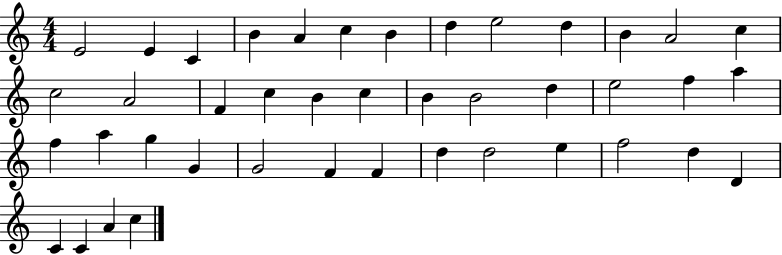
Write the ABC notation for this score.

X:1
T:
M:4/4
L:1/8
K:C
E4 E2 C2 | B2 A2 c2 B2 | d2 e4 d2 | B2 A4 c2 |
c4 A4 | F2 c2 B2 c2 | B2 B4 d2 | e4 f2 a2 |
f2 a2 g2 G2 | G4 F2 F2 | d2 d4 e2 | f4 d2 D2 |
C2 C2 A2 c2 |]